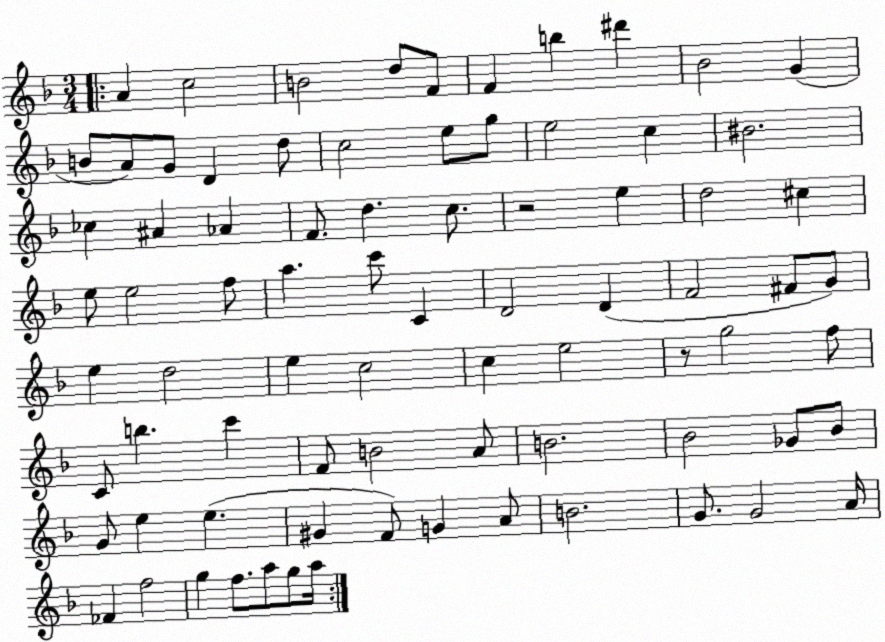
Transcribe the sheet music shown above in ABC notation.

X:1
T:
M:3/4
L:1/8
K:F
|: A2 c4 | =B4 d F | F2 =b2 ^d'2 | B4 (G2 |
=B A) G D2 d | c4 e g | e4 c2 | ^B6 |
_c2 ^A2 _A2 | F3/2 d3 c3/2 | z4 e2 | d4 ^c2 |
e e4 f | a3 c' C2 | D4 (D2 | F4 ^F G) |
e2 d4 | e2 c4 | c2 e4 | z g4 f |
C =b3 c'2 | F =B4 A | =B6 | B4 _G B |
G e2 (e3 | ^G2 F) =G2 A | =B6 | G3/2 G4 A/2 |
_F2 =f4 | g2 f3/2 a g a/2 :|